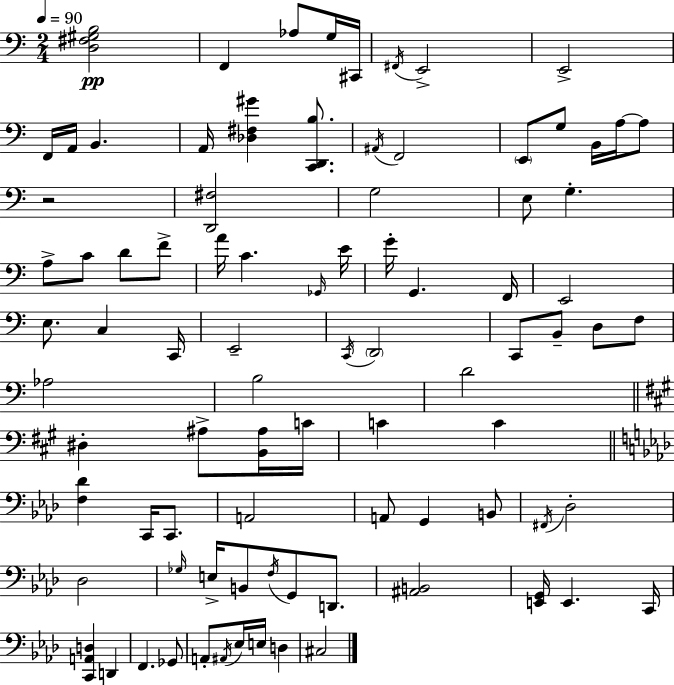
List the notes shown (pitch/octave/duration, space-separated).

[D3,F#3,G#3,B3]/h F2/q Ab3/e G3/s C#2/s {F#2/s} E2/h E2/h F2/s A2/s B2/q. A2/s [Db3,F#3,G#4]/q [C2,D2,B3]/e. {A#2/s} F2/h E2/e G3/e B2/s A3/s A3/e R/h [D2,F#3]/h G3/h E3/e G3/q. A3/e C4/e D4/e F4/e A4/s C4/q. {Gb2/s} E4/s G4/s G2/q. F2/s E2/h E3/e. C3/q C2/s E2/h {C2/s} D2/h C2/e B2/e D3/e F3/e Ab3/h B3/h D4/h D#3/q A#3/e [B2,A#3]/s C4/s C4/q C4/q [F3,Db4]/q C2/s C2/e. A2/h A2/e G2/q B2/e {F#2/s} Db3/h Db3/h {Gb3/s} E3/s B2/e {F3/s} G2/e D2/e. [A#2,B2]/h [E2,G2]/s E2/q. C2/s [C2,A2,D3]/q D2/q F2/q. Gb2/e A2/e {A#2/s} Eb3/s E3/s D3/q C#3/h